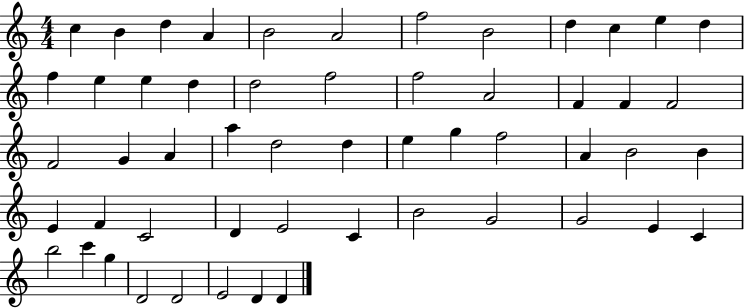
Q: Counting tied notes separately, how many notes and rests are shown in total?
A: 54